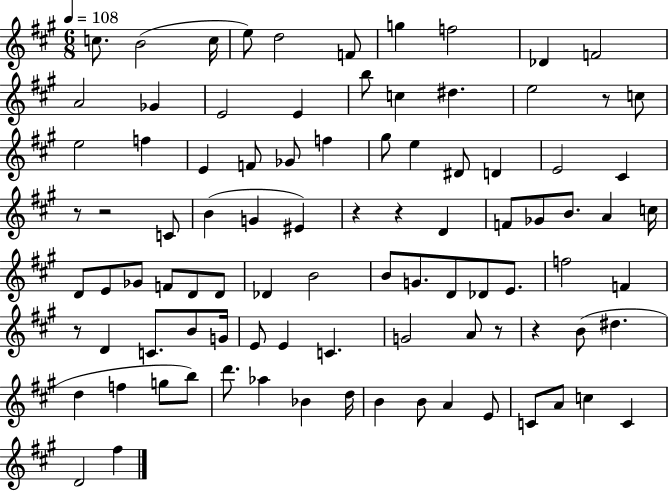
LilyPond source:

{
  \clef treble
  \numericTimeSignature
  \time 6/8
  \key a \major
  \tempo 4 = 108
  c''8. b'2( c''16 | e''8) d''2 f'8 | g''4 f''2 | des'4 f'2 | \break a'2 ges'4 | e'2 e'4 | b''8 c''4 dis''4. | e''2 r8 c''8 | \break e''2 f''4 | e'4 f'8 ges'8 f''4 | gis''8 e''4 dis'8 d'4 | e'2 cis'4 | \break r8 r2 c'8 | b'4( g'4 eis'4) | r4 r4 d'4 | f'8 ges'8 b'8. a'4 c''16 | \break d'8 e'8 ges'8 f'8 d'8 d'8 | des'4 b'2 | b'8 g'8. d'8 des'8 e'8. | f''2 f'4 | \break r8 d'4 c'8. b'8 g'16 | e'8 e'4 c'4. | g'2 a'8 r8 | r4 b'8( dis''4. | \break d''4 f''4 g''8 b''8) | d'''8. aes''4 bes'4 d''16 | b'4 b'8 a'4 e'8 | c'8 a'8 c''4 c'4 | \break d'2 fis''4 | \bar "|."
}